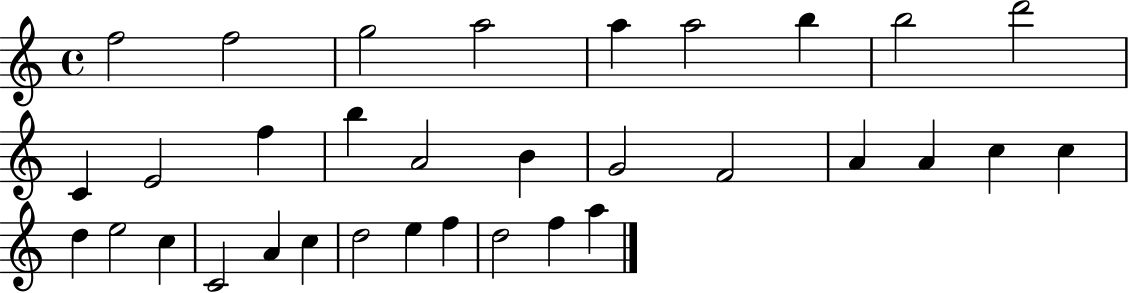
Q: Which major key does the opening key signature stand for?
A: C major